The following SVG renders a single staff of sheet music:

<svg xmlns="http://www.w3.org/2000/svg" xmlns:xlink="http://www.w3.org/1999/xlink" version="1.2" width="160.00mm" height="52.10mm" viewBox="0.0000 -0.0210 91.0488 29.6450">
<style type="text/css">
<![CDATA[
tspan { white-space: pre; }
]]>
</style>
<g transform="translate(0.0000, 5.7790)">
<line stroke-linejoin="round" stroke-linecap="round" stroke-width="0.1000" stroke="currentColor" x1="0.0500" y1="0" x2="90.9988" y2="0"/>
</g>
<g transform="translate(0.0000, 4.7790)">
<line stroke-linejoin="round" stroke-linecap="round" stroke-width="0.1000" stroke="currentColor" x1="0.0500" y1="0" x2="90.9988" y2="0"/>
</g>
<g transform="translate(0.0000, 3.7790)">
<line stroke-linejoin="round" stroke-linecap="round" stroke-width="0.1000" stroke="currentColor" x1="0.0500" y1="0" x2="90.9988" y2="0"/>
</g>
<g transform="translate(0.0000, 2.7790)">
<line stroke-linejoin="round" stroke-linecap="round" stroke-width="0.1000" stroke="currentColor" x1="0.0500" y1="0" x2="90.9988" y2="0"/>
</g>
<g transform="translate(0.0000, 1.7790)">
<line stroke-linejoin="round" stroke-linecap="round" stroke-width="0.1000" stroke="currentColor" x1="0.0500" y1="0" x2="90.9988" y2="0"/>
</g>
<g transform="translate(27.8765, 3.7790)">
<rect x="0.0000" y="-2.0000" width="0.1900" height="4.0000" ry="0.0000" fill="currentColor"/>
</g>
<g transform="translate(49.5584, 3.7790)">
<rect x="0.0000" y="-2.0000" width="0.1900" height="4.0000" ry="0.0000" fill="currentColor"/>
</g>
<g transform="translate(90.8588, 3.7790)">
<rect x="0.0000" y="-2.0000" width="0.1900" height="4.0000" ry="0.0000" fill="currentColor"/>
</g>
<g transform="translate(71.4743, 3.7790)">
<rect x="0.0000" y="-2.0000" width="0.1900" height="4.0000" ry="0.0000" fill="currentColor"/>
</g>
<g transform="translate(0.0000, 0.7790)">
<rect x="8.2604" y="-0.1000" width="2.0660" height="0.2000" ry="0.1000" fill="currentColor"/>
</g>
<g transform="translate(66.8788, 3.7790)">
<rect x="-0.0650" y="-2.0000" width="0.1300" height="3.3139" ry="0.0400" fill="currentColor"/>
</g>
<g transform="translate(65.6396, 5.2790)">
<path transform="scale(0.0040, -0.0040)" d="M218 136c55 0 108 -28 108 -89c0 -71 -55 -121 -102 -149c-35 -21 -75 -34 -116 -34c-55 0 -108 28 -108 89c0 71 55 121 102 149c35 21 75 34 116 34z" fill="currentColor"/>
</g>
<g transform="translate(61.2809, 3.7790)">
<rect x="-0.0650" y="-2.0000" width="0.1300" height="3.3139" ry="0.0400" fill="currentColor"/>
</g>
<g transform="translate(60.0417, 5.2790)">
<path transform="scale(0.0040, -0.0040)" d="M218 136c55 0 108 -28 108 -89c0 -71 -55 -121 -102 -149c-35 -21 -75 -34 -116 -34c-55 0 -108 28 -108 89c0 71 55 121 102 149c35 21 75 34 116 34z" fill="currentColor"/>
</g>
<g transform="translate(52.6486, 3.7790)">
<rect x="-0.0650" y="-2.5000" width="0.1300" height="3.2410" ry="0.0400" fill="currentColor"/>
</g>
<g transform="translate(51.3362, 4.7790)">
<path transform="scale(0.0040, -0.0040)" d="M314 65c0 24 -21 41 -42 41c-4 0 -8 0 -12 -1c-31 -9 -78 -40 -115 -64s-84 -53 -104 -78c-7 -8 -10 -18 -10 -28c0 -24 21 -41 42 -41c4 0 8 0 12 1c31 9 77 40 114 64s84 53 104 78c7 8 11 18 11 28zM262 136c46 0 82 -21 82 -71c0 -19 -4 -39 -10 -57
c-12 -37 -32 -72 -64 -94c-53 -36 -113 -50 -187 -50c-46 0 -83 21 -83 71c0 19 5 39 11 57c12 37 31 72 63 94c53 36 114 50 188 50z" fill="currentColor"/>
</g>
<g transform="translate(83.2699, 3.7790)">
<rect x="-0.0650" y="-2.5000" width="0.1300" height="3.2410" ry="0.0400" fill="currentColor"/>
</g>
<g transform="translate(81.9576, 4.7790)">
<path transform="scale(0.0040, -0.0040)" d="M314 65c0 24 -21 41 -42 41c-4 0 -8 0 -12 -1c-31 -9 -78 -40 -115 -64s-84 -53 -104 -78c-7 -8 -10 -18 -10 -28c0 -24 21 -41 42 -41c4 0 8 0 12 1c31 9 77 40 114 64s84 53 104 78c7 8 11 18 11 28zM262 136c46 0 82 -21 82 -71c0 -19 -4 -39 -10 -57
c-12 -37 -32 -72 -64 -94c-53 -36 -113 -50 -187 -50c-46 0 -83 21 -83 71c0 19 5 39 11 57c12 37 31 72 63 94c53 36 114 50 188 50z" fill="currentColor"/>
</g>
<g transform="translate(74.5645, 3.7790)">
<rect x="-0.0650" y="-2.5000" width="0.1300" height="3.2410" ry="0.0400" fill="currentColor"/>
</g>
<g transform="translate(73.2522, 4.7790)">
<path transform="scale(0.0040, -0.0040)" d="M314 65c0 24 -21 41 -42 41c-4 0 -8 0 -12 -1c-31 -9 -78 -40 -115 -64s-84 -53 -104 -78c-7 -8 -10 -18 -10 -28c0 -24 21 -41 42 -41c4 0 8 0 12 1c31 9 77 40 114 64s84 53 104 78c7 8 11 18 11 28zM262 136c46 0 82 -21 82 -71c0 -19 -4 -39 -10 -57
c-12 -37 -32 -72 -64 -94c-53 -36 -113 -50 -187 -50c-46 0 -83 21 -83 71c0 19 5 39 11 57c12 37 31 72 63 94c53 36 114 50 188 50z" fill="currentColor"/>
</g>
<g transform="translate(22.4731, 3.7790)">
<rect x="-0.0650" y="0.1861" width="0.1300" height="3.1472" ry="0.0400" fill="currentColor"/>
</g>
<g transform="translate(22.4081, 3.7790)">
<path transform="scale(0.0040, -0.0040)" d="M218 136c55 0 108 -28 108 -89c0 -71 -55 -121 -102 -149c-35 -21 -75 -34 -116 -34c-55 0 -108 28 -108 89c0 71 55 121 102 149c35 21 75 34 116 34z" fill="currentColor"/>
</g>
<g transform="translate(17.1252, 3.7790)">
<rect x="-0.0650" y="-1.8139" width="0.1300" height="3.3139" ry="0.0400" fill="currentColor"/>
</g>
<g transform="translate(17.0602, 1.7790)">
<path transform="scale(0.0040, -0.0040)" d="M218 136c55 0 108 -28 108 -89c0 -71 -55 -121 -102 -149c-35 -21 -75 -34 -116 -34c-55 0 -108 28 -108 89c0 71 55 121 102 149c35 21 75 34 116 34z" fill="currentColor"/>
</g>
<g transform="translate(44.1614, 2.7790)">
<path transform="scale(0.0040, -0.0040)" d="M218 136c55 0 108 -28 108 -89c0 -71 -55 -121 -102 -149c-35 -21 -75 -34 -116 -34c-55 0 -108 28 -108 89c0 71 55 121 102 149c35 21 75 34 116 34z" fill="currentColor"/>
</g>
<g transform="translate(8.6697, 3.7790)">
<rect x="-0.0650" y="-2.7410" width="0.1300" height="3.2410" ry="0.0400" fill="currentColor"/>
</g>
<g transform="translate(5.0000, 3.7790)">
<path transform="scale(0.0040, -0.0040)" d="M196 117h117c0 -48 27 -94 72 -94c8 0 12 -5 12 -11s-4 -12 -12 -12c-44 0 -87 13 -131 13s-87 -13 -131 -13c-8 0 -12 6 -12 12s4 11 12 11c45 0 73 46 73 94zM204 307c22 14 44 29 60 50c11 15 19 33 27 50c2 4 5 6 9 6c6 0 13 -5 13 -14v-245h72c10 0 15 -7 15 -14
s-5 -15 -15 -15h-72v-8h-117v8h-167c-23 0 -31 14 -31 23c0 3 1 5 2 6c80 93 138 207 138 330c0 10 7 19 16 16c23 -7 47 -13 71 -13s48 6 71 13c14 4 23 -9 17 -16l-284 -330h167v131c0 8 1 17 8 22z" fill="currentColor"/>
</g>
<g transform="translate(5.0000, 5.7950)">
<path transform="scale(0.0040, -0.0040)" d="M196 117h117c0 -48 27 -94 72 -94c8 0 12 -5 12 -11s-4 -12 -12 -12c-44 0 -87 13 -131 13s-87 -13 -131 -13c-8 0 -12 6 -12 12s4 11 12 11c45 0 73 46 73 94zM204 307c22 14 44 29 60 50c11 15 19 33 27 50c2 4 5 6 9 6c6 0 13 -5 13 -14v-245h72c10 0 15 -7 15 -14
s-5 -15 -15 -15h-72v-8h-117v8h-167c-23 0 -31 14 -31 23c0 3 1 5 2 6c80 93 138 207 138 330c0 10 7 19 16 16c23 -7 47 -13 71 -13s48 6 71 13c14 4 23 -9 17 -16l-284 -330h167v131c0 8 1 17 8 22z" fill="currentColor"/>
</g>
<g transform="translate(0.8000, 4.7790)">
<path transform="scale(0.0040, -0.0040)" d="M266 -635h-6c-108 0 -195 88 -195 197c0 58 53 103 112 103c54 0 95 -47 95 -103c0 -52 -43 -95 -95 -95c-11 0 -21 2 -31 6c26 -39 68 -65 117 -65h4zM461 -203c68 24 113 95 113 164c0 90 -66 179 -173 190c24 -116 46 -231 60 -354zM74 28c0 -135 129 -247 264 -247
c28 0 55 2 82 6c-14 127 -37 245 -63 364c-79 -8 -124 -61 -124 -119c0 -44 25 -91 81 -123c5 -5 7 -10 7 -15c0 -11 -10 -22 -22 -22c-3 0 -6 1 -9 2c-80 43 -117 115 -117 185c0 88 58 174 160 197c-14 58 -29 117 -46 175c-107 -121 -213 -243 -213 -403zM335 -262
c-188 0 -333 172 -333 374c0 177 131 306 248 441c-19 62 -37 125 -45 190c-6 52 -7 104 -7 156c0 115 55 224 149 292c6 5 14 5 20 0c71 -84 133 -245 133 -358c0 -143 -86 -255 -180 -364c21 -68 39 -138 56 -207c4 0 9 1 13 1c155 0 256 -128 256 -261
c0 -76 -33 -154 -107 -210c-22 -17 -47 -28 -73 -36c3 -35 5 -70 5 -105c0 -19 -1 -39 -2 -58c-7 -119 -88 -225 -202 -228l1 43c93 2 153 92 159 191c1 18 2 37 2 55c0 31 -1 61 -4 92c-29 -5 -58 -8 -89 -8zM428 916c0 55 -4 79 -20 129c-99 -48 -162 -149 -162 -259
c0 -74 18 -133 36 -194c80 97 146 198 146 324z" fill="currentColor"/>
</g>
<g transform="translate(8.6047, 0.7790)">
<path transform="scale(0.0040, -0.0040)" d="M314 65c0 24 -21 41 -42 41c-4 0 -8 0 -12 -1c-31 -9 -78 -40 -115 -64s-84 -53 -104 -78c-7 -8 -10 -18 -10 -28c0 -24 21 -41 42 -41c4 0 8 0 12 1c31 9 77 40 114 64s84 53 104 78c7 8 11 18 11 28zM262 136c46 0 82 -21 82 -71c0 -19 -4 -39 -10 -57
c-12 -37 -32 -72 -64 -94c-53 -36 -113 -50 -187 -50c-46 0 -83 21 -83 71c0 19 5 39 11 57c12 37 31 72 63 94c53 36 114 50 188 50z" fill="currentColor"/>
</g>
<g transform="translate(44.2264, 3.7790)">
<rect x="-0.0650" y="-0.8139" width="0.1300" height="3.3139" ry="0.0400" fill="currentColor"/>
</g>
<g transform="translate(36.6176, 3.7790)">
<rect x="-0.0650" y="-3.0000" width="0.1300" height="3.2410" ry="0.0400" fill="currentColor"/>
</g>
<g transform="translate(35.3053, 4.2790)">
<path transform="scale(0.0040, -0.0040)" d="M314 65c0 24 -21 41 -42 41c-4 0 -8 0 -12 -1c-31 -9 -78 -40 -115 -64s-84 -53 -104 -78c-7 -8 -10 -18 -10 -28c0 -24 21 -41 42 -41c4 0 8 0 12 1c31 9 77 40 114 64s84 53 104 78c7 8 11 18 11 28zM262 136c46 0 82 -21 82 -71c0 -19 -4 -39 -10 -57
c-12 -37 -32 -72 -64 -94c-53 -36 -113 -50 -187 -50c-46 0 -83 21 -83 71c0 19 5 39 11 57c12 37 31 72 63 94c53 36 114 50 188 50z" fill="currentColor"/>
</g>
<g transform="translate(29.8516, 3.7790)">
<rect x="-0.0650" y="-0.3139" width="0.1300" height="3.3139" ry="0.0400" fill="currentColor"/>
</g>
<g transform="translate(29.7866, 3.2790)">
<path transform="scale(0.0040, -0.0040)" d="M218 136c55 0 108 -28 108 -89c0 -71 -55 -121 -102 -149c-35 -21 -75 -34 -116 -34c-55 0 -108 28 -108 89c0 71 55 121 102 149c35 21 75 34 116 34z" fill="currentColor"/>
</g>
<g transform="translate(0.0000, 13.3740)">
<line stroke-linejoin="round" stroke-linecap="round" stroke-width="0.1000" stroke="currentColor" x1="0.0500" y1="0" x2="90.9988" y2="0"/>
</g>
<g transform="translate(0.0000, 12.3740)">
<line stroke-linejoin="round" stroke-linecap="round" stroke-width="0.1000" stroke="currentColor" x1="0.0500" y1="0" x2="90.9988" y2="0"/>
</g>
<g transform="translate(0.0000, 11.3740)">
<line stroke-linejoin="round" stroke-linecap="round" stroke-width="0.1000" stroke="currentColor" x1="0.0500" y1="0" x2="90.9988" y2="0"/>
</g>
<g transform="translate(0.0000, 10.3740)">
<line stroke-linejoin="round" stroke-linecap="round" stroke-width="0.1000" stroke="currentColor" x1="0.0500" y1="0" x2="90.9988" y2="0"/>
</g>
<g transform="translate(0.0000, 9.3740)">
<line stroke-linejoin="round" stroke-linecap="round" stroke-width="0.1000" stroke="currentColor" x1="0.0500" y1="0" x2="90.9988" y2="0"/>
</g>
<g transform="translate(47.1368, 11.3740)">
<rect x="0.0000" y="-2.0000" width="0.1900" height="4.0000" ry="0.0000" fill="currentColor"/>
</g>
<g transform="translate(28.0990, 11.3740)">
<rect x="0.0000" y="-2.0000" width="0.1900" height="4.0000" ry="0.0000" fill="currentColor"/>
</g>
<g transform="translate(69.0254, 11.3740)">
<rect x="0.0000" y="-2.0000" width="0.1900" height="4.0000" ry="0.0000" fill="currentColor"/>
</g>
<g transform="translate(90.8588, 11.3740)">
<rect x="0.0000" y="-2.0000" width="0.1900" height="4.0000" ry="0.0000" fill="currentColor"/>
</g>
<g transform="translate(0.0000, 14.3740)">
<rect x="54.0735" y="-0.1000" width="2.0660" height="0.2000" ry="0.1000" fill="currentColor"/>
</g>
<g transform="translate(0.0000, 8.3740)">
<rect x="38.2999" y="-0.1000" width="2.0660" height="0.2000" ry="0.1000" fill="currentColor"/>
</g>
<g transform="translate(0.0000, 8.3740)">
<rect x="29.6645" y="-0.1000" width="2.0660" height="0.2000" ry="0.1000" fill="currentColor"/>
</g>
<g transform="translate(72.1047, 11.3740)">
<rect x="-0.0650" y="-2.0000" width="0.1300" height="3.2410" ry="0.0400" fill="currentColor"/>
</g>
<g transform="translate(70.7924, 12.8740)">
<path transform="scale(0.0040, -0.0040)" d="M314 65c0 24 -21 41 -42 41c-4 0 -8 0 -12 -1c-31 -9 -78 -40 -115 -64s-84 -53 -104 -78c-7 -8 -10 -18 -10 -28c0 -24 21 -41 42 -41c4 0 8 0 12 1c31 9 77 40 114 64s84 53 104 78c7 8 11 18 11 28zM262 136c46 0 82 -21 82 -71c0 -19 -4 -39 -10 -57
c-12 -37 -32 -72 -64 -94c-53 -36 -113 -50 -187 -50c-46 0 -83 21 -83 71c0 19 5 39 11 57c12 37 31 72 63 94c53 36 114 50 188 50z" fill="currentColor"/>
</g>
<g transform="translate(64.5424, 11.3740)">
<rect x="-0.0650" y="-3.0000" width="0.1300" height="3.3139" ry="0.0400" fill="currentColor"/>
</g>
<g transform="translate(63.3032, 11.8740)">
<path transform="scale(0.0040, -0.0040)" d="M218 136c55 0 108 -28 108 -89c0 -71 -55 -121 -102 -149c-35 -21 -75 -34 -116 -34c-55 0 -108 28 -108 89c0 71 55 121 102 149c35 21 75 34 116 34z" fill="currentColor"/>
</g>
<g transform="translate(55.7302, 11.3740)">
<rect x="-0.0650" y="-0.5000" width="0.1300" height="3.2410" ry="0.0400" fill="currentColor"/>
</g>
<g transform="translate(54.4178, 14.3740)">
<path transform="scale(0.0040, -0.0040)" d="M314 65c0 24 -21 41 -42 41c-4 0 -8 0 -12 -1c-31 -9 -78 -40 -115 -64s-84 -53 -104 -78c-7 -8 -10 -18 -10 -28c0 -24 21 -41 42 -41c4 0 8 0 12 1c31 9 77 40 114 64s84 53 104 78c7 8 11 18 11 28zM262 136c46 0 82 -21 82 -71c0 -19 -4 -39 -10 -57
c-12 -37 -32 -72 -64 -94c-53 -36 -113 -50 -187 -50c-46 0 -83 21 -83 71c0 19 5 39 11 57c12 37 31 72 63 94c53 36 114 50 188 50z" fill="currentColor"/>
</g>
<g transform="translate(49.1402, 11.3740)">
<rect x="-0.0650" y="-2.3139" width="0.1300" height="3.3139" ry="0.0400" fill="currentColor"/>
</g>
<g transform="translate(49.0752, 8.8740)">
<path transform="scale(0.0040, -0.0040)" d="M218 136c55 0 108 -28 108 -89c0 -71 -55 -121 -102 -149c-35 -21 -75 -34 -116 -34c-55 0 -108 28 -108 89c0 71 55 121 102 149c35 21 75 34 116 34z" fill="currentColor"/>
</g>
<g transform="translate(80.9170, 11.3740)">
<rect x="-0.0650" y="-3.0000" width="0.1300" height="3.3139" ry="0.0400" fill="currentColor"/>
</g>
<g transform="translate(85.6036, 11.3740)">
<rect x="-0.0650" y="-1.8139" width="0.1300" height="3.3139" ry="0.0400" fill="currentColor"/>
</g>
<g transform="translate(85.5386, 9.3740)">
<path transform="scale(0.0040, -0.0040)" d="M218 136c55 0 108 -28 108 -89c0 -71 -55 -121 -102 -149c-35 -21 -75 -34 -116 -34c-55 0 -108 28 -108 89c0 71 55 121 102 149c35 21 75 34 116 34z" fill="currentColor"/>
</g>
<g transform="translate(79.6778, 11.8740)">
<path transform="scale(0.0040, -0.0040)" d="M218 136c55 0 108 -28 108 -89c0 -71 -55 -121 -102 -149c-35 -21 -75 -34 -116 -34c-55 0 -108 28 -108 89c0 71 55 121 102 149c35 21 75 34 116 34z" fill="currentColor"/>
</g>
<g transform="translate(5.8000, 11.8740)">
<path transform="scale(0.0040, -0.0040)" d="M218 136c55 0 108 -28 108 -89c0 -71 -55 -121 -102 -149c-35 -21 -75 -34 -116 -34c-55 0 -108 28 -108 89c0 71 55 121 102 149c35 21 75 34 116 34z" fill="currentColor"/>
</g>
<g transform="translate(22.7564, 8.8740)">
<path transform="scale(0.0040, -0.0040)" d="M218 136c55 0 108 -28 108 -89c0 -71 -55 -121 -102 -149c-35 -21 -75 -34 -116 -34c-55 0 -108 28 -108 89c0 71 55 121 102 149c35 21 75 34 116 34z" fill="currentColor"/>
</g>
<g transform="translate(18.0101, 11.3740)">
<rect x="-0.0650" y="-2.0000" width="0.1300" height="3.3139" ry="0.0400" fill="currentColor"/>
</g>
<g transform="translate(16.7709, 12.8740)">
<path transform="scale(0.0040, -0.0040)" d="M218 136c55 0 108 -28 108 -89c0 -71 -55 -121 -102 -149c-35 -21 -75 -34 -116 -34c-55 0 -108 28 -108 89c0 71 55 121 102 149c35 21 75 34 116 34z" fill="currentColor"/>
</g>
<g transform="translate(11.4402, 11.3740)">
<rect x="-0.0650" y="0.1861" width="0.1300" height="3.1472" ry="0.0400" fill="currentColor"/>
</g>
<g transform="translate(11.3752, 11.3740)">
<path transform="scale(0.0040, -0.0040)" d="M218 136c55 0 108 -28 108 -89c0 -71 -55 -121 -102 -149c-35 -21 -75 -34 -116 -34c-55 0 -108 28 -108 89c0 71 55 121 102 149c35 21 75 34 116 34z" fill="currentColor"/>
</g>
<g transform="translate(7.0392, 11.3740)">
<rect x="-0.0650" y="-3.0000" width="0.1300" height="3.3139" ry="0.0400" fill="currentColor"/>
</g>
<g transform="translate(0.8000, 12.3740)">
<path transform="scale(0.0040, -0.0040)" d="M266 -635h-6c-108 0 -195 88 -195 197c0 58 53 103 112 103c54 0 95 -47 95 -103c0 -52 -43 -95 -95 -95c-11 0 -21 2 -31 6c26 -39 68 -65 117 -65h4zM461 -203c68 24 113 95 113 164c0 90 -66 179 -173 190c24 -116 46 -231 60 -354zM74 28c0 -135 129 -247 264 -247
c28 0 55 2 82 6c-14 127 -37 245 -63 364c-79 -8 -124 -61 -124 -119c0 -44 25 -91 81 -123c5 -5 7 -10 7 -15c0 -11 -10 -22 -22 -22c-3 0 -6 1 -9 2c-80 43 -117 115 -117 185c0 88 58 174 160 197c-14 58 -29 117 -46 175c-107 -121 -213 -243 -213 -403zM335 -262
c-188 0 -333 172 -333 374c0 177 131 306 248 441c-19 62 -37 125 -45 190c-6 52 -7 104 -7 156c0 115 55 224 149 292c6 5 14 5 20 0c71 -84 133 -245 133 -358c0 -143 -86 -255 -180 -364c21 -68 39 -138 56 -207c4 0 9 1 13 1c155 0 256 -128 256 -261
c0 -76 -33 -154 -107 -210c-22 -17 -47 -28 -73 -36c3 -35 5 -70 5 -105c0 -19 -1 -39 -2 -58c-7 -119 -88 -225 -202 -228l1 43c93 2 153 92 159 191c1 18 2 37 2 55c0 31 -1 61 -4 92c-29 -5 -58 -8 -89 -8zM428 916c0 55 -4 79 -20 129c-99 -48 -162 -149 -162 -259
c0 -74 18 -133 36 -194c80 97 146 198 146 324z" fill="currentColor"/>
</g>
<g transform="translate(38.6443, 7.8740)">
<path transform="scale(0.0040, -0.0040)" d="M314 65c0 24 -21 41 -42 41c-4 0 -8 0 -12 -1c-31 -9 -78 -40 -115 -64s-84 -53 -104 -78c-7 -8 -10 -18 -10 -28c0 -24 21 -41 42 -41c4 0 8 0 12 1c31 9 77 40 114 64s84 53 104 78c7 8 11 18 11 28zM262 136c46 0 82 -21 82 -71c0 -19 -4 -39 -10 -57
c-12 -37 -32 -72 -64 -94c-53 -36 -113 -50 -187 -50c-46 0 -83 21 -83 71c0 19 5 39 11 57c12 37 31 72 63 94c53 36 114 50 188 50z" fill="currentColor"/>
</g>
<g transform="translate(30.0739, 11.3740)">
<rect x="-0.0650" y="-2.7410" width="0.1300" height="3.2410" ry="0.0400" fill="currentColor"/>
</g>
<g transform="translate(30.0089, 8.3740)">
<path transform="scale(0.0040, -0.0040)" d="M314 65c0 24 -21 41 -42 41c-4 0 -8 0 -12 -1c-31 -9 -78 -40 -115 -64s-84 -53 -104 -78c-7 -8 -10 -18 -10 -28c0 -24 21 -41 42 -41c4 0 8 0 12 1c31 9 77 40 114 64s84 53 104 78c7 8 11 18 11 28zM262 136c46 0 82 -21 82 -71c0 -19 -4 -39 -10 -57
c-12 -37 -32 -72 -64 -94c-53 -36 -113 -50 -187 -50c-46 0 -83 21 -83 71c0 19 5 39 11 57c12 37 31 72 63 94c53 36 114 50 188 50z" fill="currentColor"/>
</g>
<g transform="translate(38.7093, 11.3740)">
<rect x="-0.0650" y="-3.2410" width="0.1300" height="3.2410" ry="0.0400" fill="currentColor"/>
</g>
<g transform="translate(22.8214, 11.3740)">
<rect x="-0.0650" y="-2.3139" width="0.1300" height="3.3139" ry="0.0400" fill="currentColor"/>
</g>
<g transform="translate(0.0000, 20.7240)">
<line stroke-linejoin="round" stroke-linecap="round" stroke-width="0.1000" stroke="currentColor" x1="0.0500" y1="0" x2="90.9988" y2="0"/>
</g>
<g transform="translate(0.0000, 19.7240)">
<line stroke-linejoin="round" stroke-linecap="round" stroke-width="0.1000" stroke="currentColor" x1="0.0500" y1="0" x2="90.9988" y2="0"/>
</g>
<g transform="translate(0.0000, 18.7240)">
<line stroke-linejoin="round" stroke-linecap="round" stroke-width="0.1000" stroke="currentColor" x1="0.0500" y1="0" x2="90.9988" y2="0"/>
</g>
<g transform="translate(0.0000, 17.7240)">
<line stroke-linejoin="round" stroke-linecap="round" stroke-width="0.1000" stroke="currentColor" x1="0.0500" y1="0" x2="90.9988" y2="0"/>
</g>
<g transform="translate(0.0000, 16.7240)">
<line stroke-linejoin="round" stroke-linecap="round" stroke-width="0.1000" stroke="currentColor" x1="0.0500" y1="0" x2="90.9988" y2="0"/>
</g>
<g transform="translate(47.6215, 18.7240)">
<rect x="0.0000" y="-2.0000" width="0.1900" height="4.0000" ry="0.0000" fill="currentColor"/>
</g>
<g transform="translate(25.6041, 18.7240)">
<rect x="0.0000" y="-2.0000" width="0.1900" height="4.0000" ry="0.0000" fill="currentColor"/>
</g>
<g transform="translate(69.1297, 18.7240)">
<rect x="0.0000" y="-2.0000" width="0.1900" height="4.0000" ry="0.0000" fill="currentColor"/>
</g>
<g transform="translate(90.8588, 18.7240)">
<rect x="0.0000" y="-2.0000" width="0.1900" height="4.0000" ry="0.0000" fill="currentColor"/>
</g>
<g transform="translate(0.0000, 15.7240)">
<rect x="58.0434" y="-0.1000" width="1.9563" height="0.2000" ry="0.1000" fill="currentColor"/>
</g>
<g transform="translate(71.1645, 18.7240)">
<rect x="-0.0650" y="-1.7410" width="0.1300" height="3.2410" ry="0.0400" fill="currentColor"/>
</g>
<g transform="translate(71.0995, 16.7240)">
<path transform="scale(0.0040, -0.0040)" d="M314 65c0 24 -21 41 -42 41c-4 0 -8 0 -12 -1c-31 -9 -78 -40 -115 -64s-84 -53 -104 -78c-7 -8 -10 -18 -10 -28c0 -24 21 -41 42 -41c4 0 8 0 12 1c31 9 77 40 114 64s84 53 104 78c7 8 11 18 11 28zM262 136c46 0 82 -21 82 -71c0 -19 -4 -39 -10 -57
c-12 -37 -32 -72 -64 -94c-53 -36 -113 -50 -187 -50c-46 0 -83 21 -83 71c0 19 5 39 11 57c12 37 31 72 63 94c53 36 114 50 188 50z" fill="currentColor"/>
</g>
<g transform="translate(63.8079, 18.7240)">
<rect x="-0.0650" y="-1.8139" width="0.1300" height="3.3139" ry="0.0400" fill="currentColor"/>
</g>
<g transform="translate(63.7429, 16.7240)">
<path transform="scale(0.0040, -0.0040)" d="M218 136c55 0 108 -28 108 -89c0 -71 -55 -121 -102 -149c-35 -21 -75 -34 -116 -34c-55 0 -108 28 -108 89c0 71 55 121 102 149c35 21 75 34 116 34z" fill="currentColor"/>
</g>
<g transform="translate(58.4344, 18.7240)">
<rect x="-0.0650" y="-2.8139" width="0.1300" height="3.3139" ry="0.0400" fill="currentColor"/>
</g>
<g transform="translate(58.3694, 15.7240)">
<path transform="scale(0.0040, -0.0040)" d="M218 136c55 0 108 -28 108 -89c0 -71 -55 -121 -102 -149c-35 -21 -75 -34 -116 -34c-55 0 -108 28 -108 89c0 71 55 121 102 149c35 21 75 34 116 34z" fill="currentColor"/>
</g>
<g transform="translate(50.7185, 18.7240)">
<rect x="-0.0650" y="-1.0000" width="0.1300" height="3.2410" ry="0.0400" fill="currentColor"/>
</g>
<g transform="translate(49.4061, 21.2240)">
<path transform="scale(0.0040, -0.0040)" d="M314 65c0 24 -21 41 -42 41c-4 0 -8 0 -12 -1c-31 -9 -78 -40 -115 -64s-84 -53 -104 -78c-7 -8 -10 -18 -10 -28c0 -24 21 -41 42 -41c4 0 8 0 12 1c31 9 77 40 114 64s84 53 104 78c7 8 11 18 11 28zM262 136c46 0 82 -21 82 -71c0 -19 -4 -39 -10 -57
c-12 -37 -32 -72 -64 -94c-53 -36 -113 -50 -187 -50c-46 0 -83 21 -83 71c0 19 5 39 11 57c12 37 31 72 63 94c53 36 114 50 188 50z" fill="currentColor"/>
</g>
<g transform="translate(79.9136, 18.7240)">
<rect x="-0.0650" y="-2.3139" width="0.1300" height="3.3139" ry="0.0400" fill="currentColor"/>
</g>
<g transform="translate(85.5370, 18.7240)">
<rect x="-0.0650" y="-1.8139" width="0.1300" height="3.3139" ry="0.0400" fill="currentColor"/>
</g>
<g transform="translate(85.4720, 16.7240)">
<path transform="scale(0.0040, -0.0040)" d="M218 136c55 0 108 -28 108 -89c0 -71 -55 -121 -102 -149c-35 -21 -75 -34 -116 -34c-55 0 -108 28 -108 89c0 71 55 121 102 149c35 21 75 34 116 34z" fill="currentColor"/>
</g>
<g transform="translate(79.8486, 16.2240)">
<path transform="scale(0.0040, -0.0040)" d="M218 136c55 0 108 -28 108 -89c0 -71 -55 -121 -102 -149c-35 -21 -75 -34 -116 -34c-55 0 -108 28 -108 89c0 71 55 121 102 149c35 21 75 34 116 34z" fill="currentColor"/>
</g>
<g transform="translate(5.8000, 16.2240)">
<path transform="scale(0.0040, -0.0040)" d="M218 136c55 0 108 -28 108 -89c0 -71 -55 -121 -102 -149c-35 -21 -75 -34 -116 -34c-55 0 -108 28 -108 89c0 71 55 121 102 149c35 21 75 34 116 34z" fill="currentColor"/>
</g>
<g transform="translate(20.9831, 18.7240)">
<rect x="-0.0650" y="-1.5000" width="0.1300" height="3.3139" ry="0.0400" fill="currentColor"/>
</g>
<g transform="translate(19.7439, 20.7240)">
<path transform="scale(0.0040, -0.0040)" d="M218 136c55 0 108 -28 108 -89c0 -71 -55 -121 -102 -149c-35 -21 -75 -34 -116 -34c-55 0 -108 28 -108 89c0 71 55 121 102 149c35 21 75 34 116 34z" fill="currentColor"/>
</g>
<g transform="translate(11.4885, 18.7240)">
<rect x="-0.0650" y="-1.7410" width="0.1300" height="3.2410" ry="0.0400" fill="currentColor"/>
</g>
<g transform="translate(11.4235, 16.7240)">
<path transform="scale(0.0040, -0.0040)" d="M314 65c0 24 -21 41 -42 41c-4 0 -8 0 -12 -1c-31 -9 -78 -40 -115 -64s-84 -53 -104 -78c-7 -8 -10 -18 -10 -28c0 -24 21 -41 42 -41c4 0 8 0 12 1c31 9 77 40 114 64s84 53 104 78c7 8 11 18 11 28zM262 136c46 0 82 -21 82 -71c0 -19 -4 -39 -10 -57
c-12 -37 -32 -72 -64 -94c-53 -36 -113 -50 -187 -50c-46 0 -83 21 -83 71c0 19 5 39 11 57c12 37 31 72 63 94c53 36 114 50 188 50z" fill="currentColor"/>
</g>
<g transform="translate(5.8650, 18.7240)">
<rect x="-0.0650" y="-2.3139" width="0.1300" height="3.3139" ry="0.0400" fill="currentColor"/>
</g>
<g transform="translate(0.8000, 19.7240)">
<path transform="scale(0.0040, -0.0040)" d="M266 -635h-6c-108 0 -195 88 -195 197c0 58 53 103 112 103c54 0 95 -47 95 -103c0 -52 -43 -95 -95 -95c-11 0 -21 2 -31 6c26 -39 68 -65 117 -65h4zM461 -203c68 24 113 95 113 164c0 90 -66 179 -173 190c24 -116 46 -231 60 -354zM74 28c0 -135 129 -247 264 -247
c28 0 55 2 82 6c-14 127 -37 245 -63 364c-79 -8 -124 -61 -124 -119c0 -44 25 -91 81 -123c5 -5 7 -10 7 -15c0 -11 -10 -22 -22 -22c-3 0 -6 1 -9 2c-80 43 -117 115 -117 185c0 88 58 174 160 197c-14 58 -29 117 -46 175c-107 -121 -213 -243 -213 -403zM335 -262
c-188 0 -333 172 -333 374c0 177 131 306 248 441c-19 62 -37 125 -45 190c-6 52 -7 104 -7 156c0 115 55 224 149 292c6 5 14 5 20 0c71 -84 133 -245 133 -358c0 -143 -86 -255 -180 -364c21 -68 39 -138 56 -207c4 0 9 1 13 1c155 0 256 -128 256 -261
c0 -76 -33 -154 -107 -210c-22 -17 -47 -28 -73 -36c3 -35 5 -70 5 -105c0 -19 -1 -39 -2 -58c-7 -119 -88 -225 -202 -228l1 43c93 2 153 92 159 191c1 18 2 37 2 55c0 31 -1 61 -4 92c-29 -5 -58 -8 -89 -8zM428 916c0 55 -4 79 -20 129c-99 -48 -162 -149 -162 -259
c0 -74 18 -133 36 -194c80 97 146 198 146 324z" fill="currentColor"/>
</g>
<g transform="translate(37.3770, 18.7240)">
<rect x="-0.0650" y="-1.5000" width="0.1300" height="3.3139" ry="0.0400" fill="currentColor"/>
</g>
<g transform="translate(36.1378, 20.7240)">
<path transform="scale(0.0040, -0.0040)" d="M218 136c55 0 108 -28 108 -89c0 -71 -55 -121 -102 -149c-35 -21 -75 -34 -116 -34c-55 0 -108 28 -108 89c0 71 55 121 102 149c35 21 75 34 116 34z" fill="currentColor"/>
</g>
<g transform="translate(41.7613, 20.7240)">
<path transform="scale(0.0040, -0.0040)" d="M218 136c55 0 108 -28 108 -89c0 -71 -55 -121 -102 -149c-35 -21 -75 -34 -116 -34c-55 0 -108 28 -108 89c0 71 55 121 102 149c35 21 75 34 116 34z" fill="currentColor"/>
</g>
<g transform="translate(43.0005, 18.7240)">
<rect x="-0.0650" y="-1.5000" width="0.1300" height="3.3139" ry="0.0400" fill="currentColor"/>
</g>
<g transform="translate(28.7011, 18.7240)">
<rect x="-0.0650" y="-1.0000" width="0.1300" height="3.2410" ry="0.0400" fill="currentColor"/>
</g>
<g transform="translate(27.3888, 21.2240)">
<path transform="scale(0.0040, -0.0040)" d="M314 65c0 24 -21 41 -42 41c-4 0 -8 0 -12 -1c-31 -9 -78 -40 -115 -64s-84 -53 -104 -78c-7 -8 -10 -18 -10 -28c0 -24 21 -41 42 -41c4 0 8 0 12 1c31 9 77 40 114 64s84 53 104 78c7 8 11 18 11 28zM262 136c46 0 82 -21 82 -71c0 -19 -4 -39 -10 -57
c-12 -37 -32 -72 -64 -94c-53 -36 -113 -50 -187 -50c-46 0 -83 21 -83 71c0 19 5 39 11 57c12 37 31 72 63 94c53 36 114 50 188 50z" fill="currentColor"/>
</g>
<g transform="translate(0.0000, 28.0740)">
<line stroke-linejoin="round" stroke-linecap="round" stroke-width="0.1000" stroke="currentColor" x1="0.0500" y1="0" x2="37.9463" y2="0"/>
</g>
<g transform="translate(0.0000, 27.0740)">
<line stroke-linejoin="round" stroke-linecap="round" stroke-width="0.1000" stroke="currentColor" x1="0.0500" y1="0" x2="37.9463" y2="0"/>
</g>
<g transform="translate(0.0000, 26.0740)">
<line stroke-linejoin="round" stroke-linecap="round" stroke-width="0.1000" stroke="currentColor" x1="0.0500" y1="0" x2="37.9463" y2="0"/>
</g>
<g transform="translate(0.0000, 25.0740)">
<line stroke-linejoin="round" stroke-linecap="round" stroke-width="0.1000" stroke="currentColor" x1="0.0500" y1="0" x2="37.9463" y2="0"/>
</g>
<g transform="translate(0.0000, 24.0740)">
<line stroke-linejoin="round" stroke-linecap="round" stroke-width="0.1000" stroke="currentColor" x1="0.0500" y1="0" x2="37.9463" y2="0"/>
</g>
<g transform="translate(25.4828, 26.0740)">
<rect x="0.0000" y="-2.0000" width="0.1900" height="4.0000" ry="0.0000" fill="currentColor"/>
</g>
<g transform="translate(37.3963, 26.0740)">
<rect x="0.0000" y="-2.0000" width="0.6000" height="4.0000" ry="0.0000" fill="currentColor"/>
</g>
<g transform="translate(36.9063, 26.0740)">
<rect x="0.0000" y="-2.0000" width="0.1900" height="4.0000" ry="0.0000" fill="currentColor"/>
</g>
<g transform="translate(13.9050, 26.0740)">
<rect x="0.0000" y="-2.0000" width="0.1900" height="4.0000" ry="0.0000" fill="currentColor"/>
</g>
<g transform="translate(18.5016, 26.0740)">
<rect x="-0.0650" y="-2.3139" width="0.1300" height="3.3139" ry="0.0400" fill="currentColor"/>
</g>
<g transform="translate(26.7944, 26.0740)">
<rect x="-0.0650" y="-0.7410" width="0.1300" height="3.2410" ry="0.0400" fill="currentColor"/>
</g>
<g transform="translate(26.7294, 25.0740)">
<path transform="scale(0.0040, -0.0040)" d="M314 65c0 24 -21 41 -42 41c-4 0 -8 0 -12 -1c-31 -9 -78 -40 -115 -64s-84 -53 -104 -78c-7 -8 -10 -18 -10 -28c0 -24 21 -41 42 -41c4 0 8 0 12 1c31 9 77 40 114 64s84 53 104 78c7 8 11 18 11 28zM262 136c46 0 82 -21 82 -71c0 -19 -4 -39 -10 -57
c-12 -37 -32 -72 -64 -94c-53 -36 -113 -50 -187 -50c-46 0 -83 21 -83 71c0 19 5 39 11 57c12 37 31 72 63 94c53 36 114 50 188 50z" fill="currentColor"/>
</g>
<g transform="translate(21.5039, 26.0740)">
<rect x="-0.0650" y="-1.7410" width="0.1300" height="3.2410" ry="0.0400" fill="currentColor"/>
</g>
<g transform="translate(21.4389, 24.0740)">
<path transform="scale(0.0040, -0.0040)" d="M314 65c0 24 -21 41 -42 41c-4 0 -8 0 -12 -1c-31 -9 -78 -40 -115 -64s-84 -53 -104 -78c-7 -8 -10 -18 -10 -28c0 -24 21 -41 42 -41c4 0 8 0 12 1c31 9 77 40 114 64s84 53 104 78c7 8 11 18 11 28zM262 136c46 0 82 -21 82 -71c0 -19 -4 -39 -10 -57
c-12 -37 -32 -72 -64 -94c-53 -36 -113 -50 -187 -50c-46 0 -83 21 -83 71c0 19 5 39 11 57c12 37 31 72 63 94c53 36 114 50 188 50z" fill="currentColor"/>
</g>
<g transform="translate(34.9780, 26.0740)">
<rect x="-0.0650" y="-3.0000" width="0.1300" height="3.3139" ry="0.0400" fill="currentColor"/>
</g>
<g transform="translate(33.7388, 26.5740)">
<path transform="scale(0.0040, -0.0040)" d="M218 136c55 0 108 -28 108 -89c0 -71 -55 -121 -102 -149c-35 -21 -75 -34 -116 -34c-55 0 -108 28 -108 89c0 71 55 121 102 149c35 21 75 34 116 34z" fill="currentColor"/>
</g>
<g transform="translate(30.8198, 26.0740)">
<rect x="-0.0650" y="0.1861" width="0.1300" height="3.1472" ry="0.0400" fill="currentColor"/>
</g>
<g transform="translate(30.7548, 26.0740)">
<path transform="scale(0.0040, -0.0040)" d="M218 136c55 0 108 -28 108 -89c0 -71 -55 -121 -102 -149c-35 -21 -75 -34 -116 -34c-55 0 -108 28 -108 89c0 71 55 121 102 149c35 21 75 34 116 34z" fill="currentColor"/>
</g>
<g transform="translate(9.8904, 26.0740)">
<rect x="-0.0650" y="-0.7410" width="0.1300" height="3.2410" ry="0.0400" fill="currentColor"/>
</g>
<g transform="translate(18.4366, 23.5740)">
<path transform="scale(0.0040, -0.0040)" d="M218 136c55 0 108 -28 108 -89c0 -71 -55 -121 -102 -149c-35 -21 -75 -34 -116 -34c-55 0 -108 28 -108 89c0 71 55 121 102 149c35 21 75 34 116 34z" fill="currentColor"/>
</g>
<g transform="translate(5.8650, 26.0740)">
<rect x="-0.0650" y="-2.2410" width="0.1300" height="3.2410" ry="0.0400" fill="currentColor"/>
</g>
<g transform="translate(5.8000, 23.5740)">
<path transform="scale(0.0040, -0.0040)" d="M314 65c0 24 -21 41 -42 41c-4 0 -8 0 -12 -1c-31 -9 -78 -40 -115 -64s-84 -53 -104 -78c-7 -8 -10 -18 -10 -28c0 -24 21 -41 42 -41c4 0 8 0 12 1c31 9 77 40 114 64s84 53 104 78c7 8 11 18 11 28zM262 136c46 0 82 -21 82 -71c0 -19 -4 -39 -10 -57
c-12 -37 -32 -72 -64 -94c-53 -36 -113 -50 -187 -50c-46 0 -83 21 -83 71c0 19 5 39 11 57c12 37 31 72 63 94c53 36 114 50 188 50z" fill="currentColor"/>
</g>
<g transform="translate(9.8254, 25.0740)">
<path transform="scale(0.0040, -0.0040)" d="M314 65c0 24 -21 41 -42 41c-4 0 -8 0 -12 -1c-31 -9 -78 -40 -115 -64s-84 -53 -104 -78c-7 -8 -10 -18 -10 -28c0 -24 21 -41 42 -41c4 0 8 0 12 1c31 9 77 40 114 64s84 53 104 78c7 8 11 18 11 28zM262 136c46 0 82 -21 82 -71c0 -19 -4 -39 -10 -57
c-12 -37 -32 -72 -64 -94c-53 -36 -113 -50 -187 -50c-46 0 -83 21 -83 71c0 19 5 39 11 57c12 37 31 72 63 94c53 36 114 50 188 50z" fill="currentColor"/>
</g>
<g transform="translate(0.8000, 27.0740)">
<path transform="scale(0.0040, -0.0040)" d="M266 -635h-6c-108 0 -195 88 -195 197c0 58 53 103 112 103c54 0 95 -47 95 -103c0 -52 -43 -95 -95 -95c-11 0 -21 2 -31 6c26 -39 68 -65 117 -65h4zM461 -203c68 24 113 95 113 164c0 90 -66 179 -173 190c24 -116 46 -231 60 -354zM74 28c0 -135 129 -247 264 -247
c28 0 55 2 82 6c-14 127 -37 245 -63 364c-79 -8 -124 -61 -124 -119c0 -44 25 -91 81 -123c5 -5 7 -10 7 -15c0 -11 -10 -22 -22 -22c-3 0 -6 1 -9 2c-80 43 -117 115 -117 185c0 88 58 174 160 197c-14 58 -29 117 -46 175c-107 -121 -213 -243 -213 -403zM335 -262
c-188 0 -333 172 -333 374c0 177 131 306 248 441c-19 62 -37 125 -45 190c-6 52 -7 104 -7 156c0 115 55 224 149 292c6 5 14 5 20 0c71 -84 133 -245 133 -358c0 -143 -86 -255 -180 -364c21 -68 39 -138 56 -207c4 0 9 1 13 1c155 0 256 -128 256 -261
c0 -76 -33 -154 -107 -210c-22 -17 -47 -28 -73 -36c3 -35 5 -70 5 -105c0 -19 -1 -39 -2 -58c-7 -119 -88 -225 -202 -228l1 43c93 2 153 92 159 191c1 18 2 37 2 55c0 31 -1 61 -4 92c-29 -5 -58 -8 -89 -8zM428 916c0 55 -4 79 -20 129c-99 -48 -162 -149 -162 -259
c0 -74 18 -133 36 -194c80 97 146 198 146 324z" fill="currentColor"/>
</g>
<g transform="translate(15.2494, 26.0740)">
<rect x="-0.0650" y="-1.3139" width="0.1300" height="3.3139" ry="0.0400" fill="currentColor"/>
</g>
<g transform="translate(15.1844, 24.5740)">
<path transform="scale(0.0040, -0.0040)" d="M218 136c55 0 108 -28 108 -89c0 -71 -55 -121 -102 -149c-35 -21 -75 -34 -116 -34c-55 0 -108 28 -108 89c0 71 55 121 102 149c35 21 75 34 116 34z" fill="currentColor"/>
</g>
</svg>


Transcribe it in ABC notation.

X:1
T:
M:4/4
L:1/8
K:C
a4 f2 B2 | c2 A4 d2 | G4 F2 F2 | G4 G4 |
A2 B2 F2 g2 | a4 b4 | g2 C4 A2 | F4 A2 f2 |
g2 f4 E2 | D4 E2 E2 | D4 a2 f2 | f4 g2 f2 |
g4 d4 | e2 g2 f4 | d4 B2 A2 |]